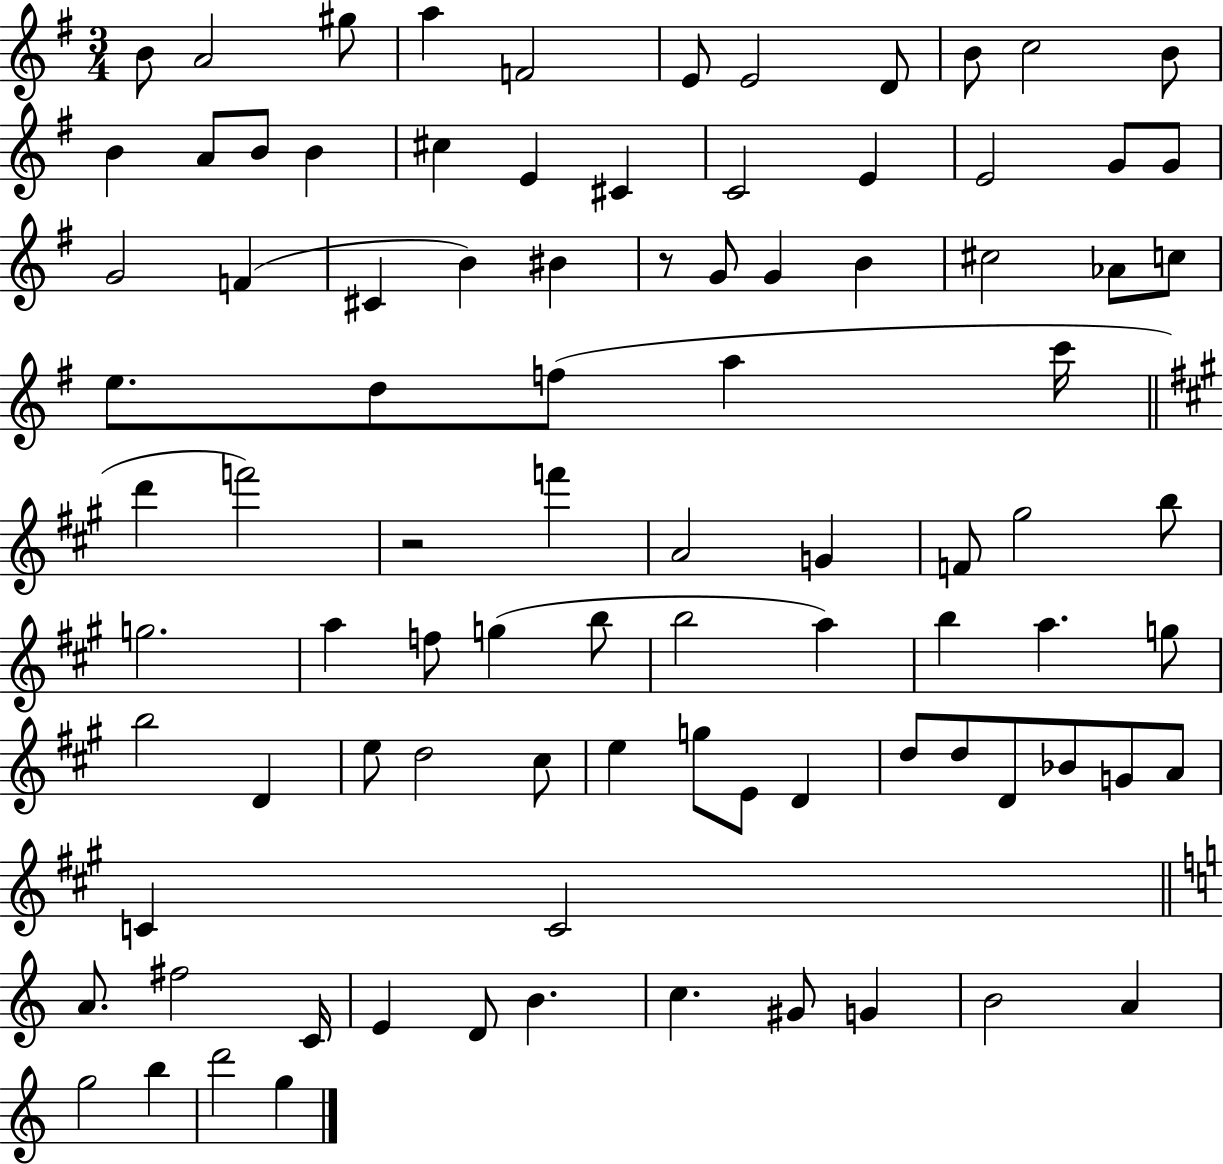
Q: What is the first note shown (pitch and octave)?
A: B4